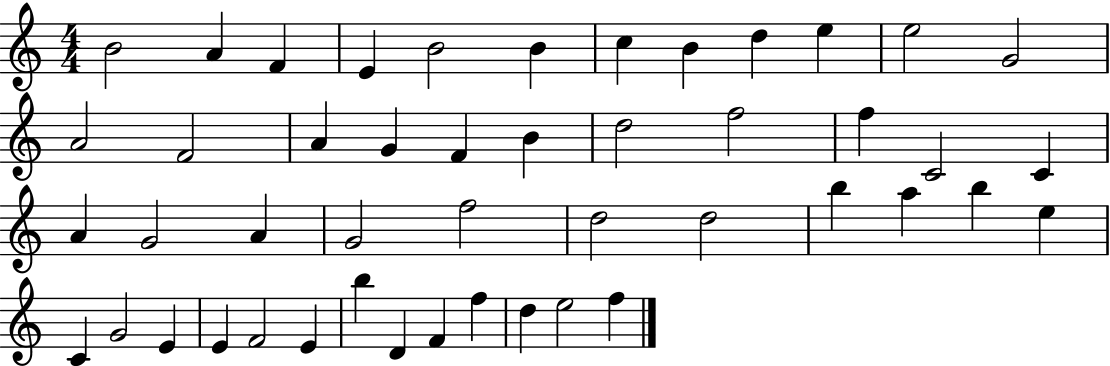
B4/h A4/q F4/q E4/q B4/h B4/q C5/q B4/q D5/q E5/q E5/h G4/h A4/h F4/h A4/q G4/q F4/q B4/q D5/h F5/h F5/q C4/h C4/q A4/q G4/h A4/q G4/h F5/h D5/h D5/h B5/q A5/q B5/q E5/q C4/q G4/h E4/q E4/q F4/h E4/q B5/q D4/q F4/q F5/q D5/q E5/h F5/q